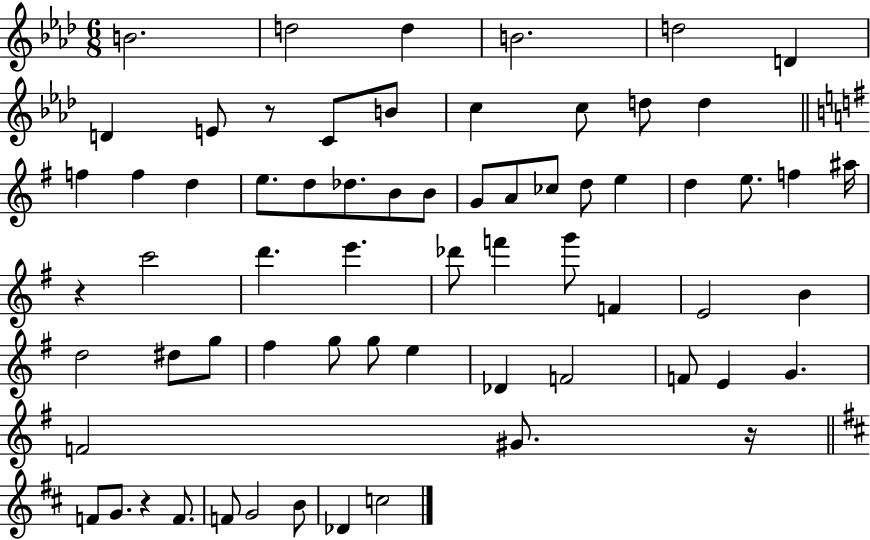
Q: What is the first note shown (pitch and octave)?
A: B4